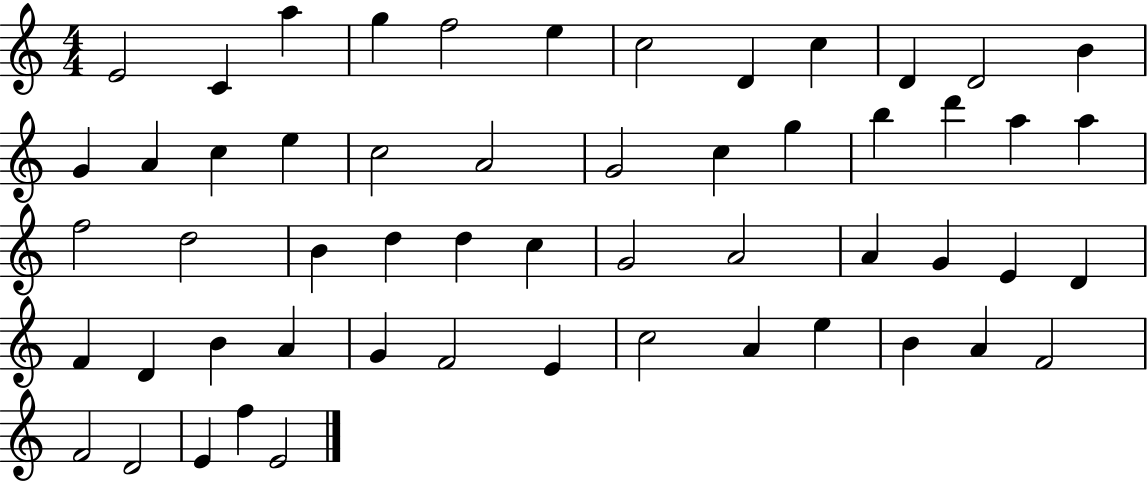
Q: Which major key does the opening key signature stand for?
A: C major